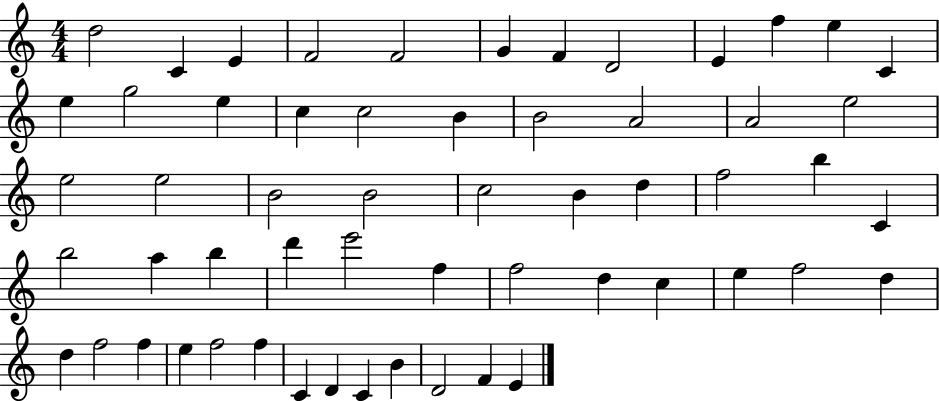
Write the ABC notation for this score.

X:1
T:
M:4/4
L:1/8
K:C
d4 C2 E2 | F4 F4 | G2 F2 D4 | E2 f2 e2 C2 |
e2 g4 e2 | c2 c4 B2 | B4 A4 | A4 e4 |
e4 e4 | B4 B4 | c4 B2 d2 | f4 b2 C2 |
b4 a2 b2 | d'2 e'4 f2 | f4 d2 c2 | e2 f4 d2 |
d2 f4 f2 | e2 f4 f2 | C2 D2 C2 B2 | D4 F2 E2 |]